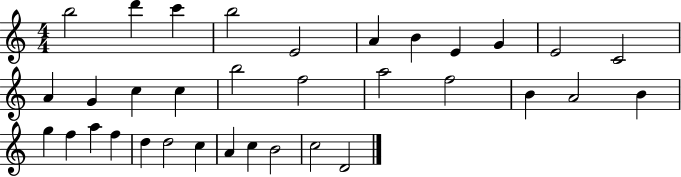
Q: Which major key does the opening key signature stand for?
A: C major